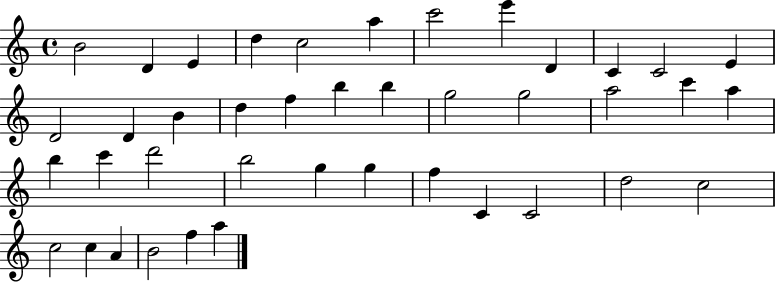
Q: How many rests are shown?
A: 0